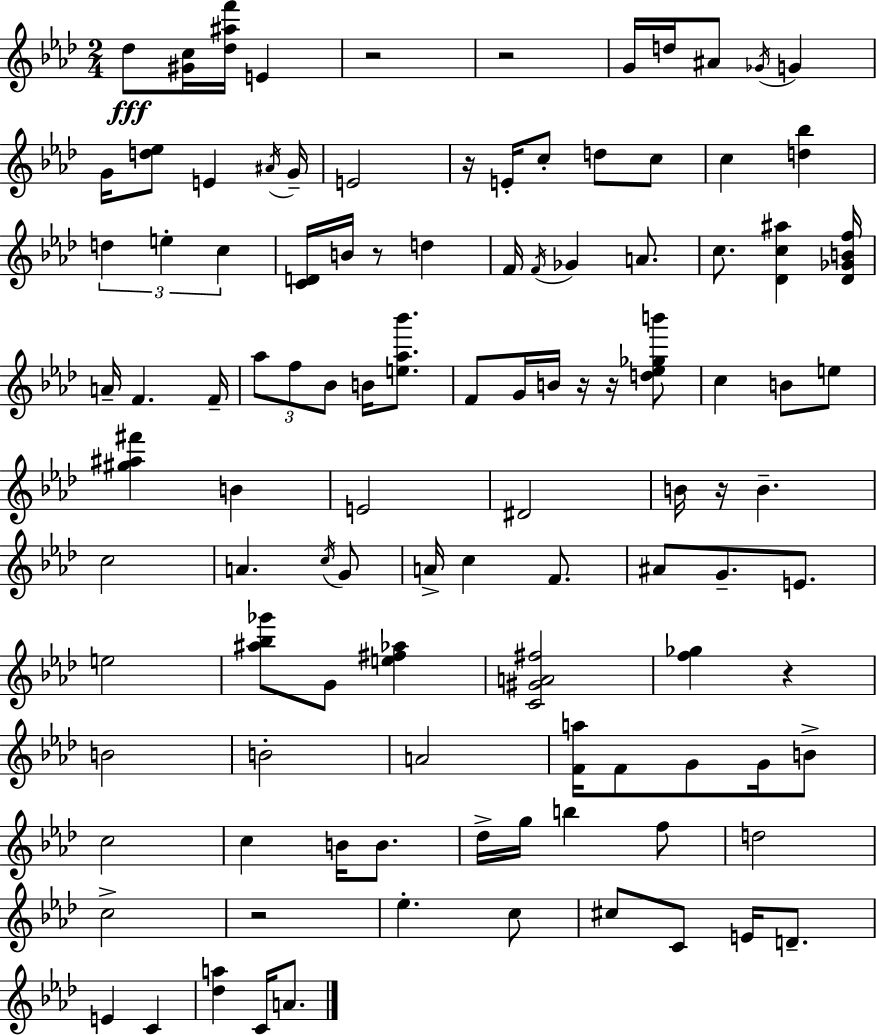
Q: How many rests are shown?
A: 9